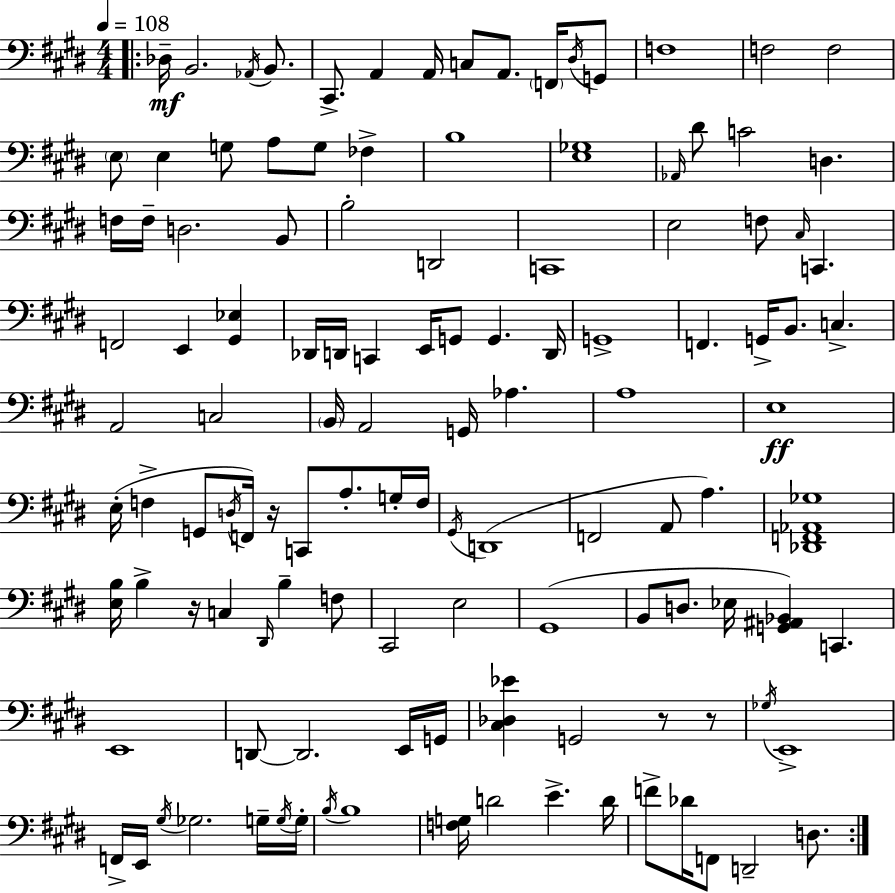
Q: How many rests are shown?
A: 4